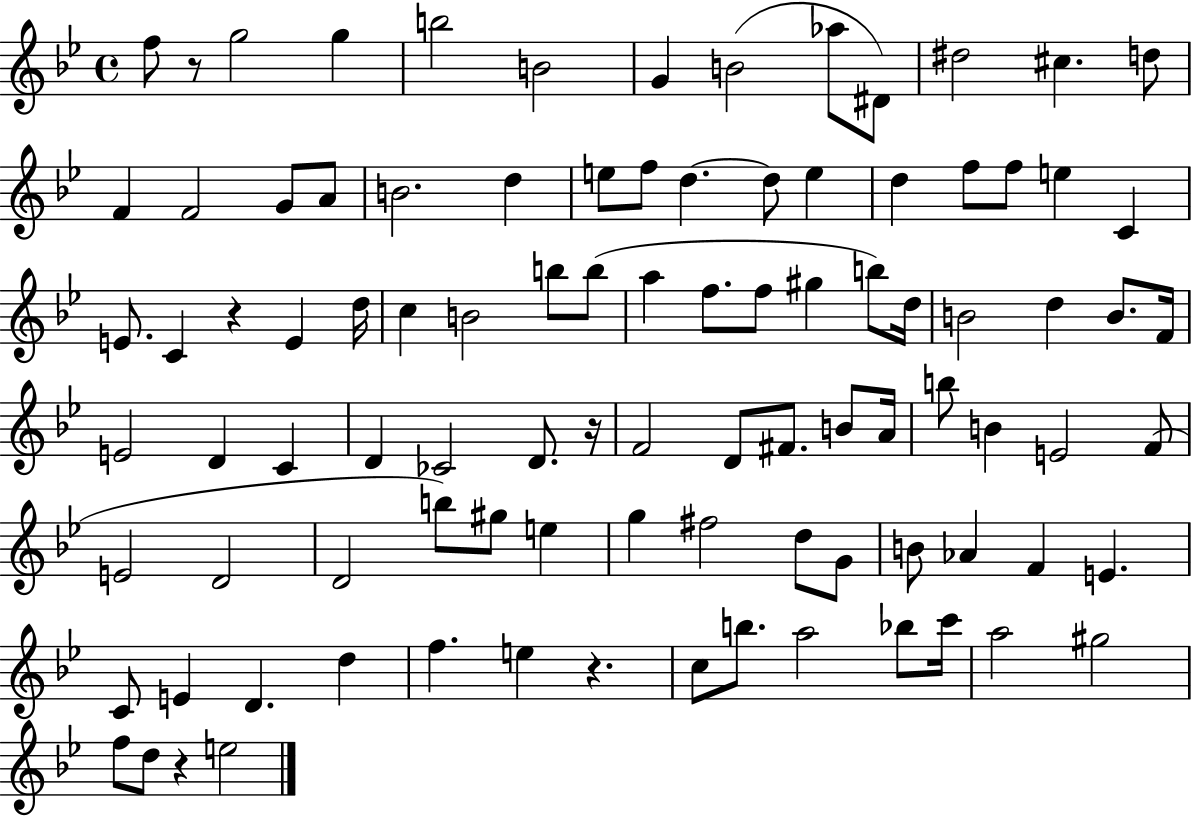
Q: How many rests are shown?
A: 5